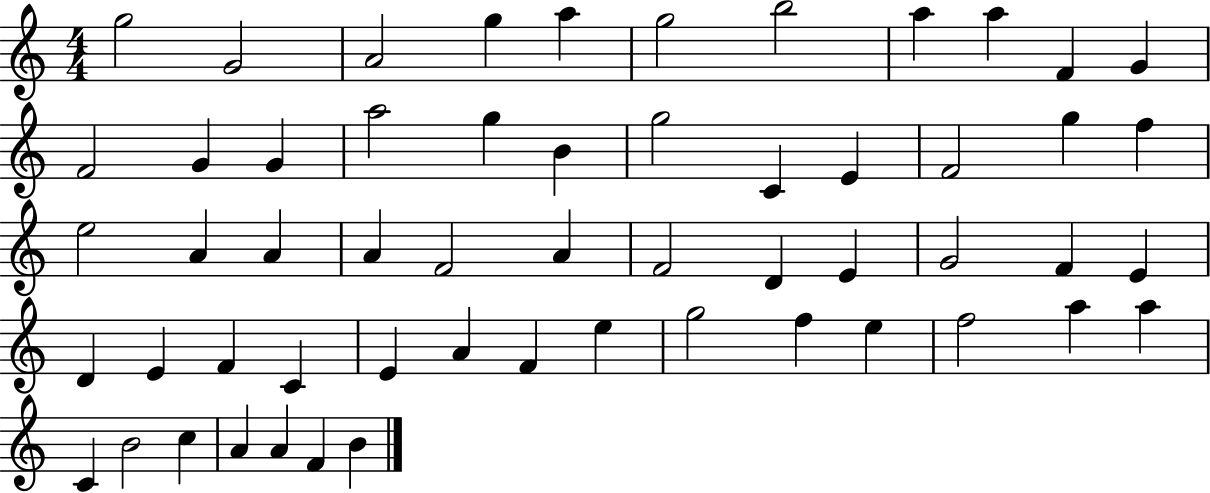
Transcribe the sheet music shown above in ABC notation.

X:1
T:
M:4/4
L:1/8
K:C
g4 G4 | A4 g2 a2 | g4 b4 | a2 a2 F2 G2 |
F4 G2 G2 | a4 g2 B2 | g4 C2 E2 | F4 g2 f2 |
e4 A2 A2 | A2 F4 A2 | F4 D2 E2 | G4 F2 E2 |
D2 E2 F2 C2 | E2 A2 F2 e2 | g4 f2 e2 | f4 a2 a2 |
C2 B4 c2 | A2 A2 F2 B2 |]